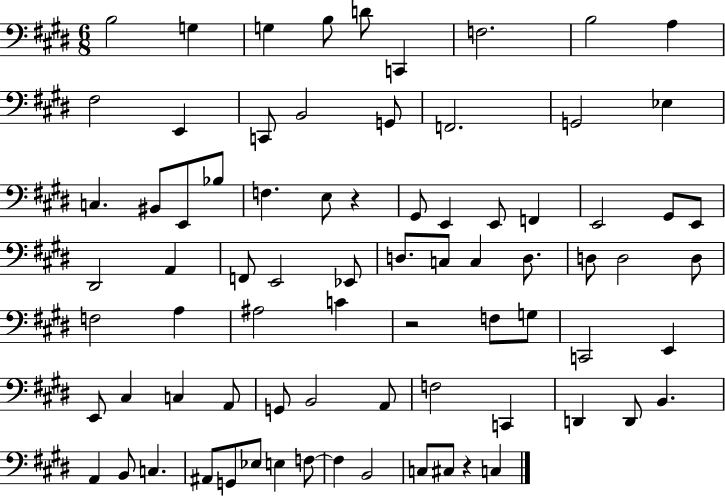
B3/h G3/q G3/q B3/e D4/e C2/q F3/h. B3/h A3/q F#3/h E2/q C2/e B2/h G2/e F2/h. G2/h Eb3/q C3/q. B#2/e E2/e Bb3/e F3/q. E3/e R/q G#2/e E2/q E2/e F2/q E2/h G#2/e E2/e D#2/h A2/q F2/e E2/h Eb2/e D3/e. C3/e C3/q D3/e. D3/e D3/h D3/e F3/h A3/q A#3/h C4/q R/h F3/e G3/e C2/h E2/q E2/e C#3/q C3/q A2/e G2/e B2/h A2/e F3/h C2/q D2/q D2/e B2/q. A2/q B2/e C3/q. A#2/e G2/e Eb3/e E3/q F3/e F3/q B2/h C3/e C#3/e R/q C3/q